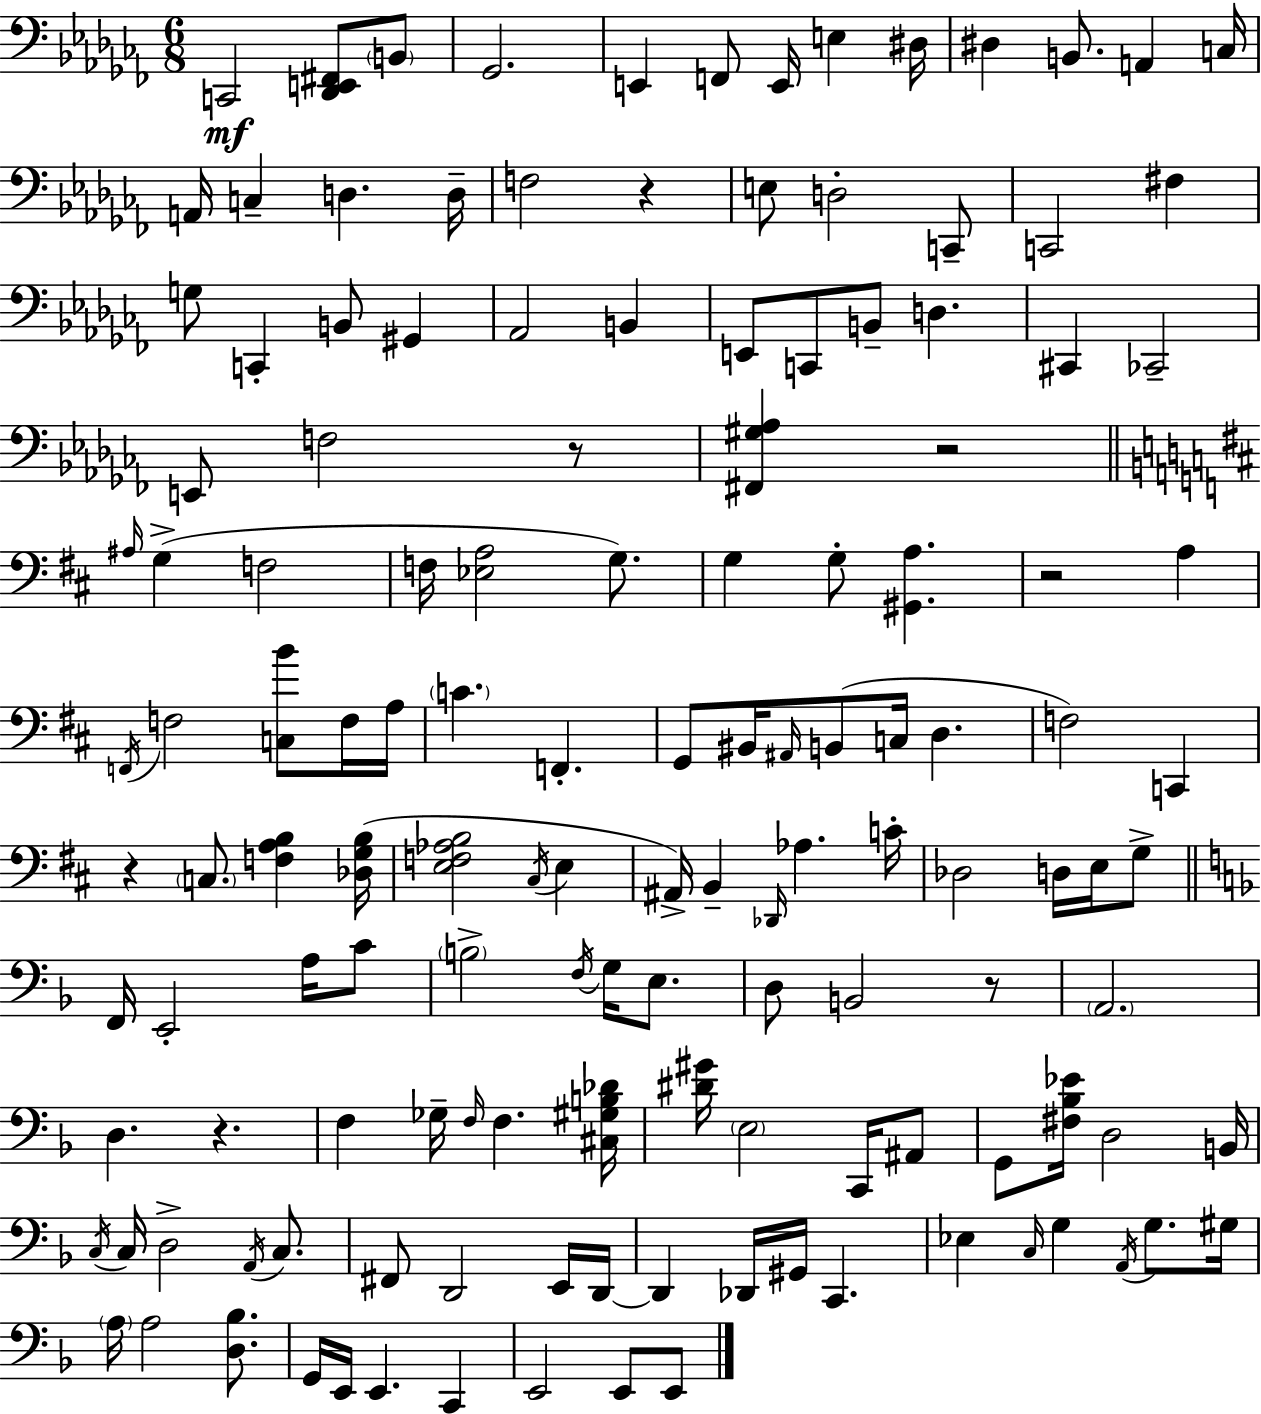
{
  \clef bass
  \numericTimeSignature
  \time 6/8
  \key aes \minor
  c,2\mf <des, e, fis,>8 \parenthesize b,8 | ges,2. | e,4 f,8 e,16 e4 dis16 | dis4 b,8. a,4 c16 | \break a,16 c4-- d4. d16-- | f2 r4 | e8 d2-. c,8-- | c,2 fis4 | \break g8 c,4-. b,8 gis,4 | aes,2 b,4 | e,8 c,8 b,8-- d4. | cis,4 ces,2-- | \break e,8 f2 r8 | <fis, gis aes>4 r2 | \bar "||" \break \key b \minor \grace { ais16 }( g4-> f2 | f16 <ees a>2 g8.) | g4 g8-. <gis, a>4. | r2 a4 | \break \acciaccatura { f,16 } f2 <c b'>8 f16 a16 | \parenthesize c'4. f,4.-. | g,8 bis,16 \grace { ais,16 }( b,8 c16 d4. | f2) c,4 | \break r4 \parenthesize c8. <f a b>4 <des g b>16( | <e f aes b>2 \acciaccatura { cis16 } e4 | ais,16->) b,4-- \grace { des,16 } aes4. c'16-. | des2 d16 e16 g8-> | \break \bar "||" \break \key f \major f,16 e,2-. a16 c'8 | \parenthesize b2-> \acciaccatura { f16 } g16 e8. | d8 b,2 r8 | \parenthesize a,2. | \break d4. r4. | f4 ges16-- \grace { f16 } f4. <cis gis b des'>16 | <dis' gis'>16 \parenthesize e2 c,16 ais,8 | g,8 <fis bes ees'>16 d2 b,16 | \break \acciaccatura { c16 } c16 d2-> \acciaccatura { a,16 } c8. | fis,8 d,2 e,16 d,16~ | d,4 des,16 gis,16 c,4. | ees4 \grace { c16 } g4 \acciaccatura { a,16 } g8. gis16 | \break \parenthesize a16 a2 <d bes>8. | g,16 e,16 e,4. c,4 | e,2 e,8 e,8 | \bar "|."
}